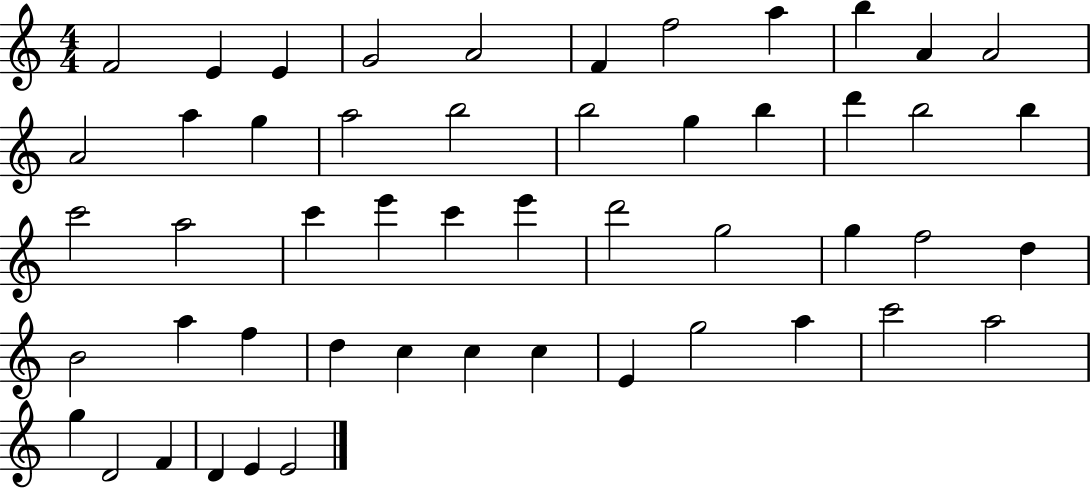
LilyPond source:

{
  \clef treble
  \numericTimeSignature
  \time 4/4
  \key c \major
  f'2 e'4 e'4 | g'2 a'2 | f'4 f''2 a''4 | b''4 a'4 a'2 | \break a'2 a''4 g''4 | a''2 b''2 | b''2 g''4 b''4 | d'''4 b''2 b''4 | \break c'''2 a''2 | c'''4 e'''4 c'''4 e'''4 | d'''2 g''2 | g''4 f''2 d''4 | \break b'2 a''4 f''4 | d''4 c''4 c''4 c''4 | e'4 g''2 a''4 | c'''2 a''2 | \break g''4 d'2 f'4 | d'4 e'4 e'2 | \bar "|."
}